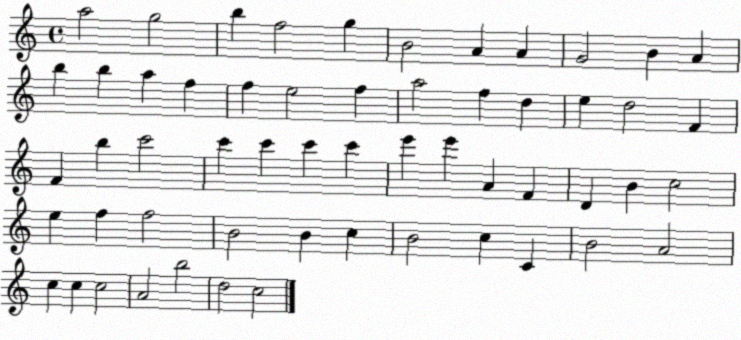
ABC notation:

X:1
T:
M:C
L:1/8
K:C
a4 g4 | b2 f4 g2 | B4 A2 A2 | G4 B2 A2 |
b2 b2 a2 f2 | f2 e4 f2 | a4 f2 d2 | e2 d4 F2 |
F2 b2 c'4 | c'2 c'2 c'2 c'2 | e'2 e'2 A2 F2 | D2 B2 c4 |
e2 f2 f4 | B4 B2 c2 | B4 c2 C2 | B4 A4 |
c2 c2 c4 | A4 b4 | d4 c4 |]